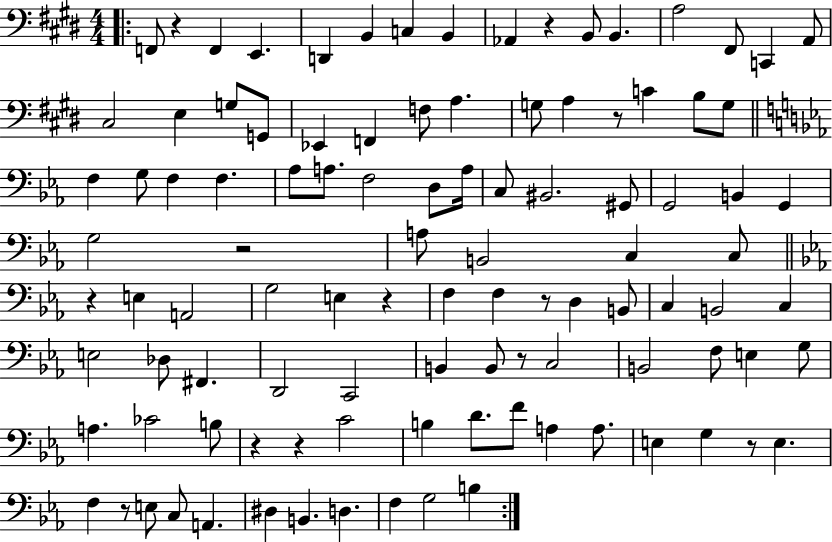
{
  \clef bass
  \numericTimeSignature
  \time 4/4
  \key e \major
  \repeat volta 2 { \bar ".|:" f,8 r4 f,4 e,4. | d,4 b,4 c4 b,4 | aes,4 r4 b,8 b,4. | a2 fis,8 c,4 a,8 | \break cis2 e4 g8 g,8 | ees,4 f,4 f8 a4. | g8 a4 r8 c'4 b8 g8 | \bar "||" \break \key c \minor f4 g8 f4 f4. | aes8 a8. f2 d8 a16 | c8 bis,2. gis,8 | g,2 b,4 g,4 | \break g2 r2 | a8 b,2 c4 c8 | \bar "||" \break \key c \minor r4 e4 a,2 | g2 e4 r4 | f4 f4 r8 d4 b,8 | c4 b,2 c4 | \break e2 des8 fis,4. | d,2 c,2 | b,4 b,8 r8 c2 | b,2 f8 e4 g8 | \break a4. ces'2 b8 | r4 r4 c'2 | b4 d'8. f'8 a4 a8. | e4 g4 r8 e4. | \break f4 r8 e8 c8 a,4. | dis4 b,4. d4. | f4 g2 b4 | }
}